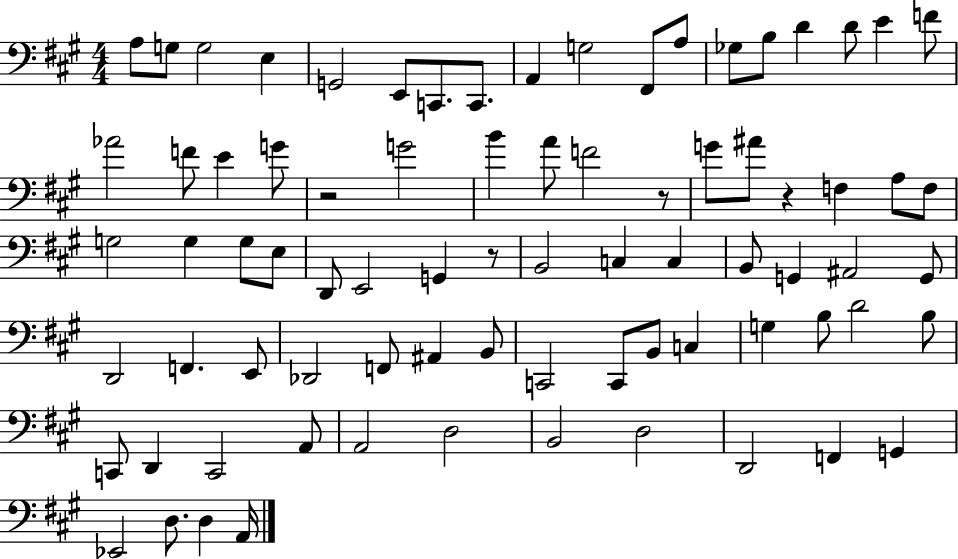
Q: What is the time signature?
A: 4/4